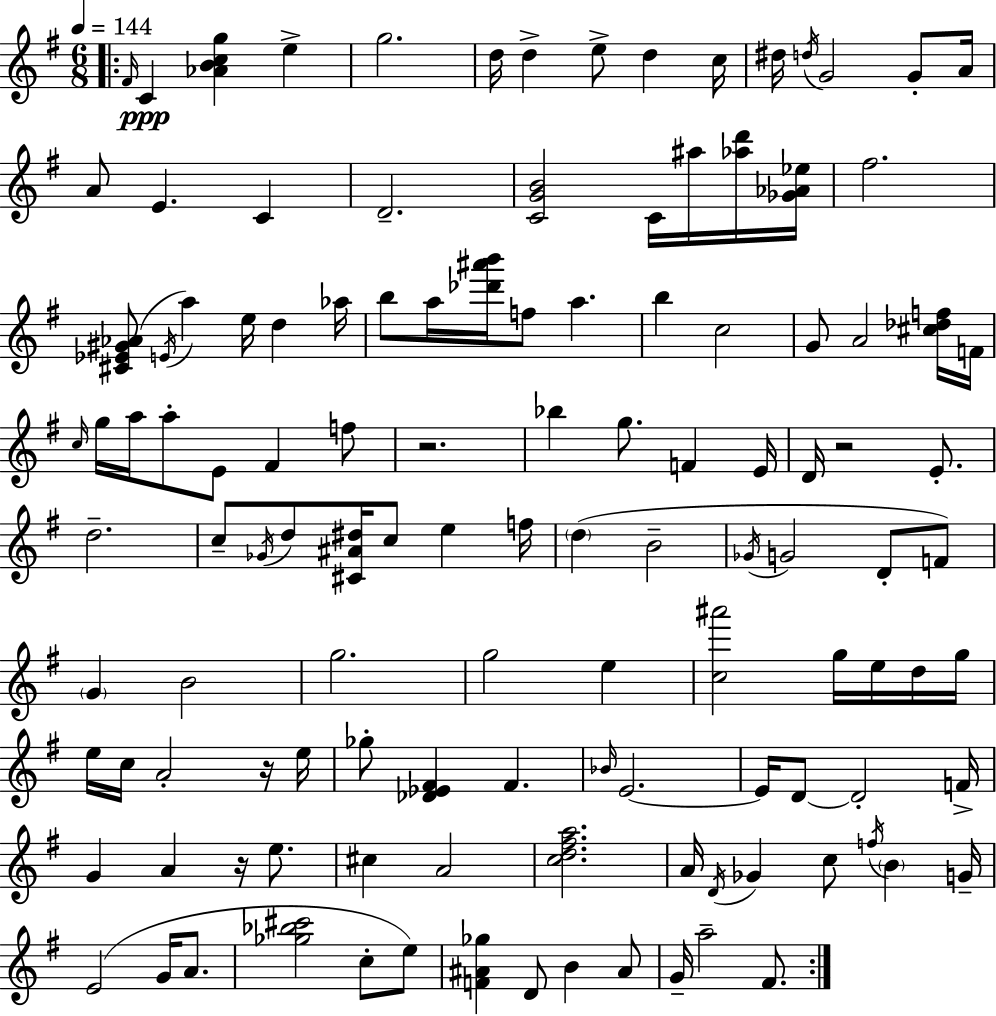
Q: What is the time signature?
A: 6/8